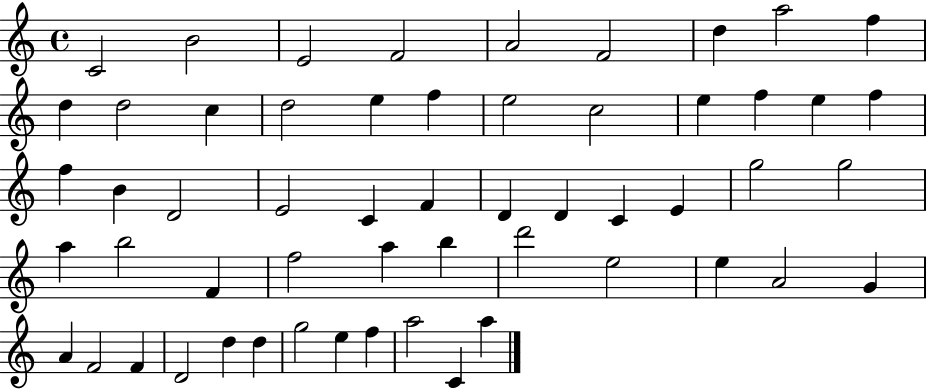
C4/h B4/h E4/h F4/h A4/h F4/h D5/q A5/h F5/q D5/q D5/h C5/q D5/h E5/q F5/q E5/h C5/h E5/q F5/q E5/q F5/q F5/q B4/q D4/h E4/h C4/q F4/q D4/q D4/q C4/q E4/q G5/h G5/h A5/q B5/h F4/q F5/h A5/q B5/q D6/h E5/h E5/q A4/h G4/q A4/q F4/h F4/q D4/h D5/q D5/q G5/h E5/q F5/q A5/h C4/q A5/q